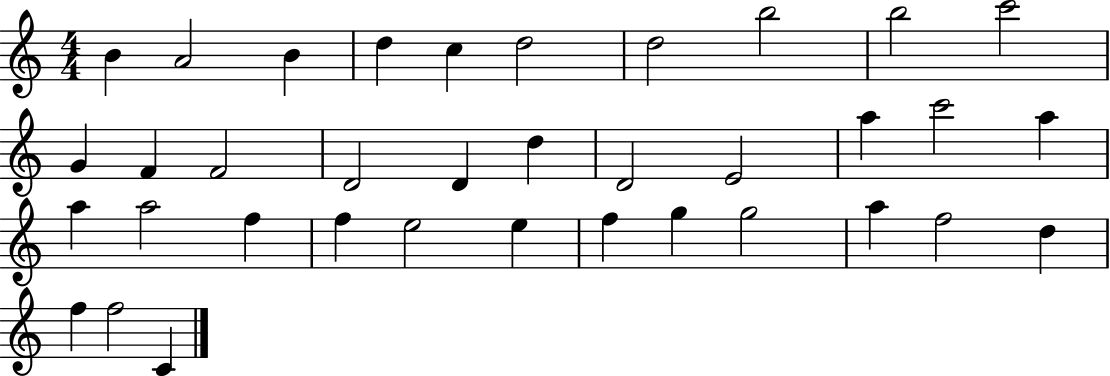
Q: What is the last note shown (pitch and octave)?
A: C4